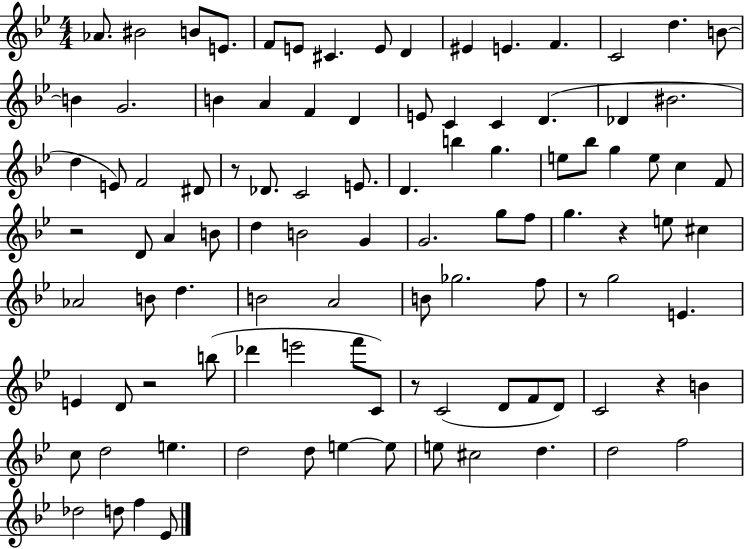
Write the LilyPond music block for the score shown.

{
  \clef treble
  \numericTimeSignature
  \time 4/4
  \key bes \major
  aes'8. bis'2 b'8 e'8. | f'8 e'8 cis'4. e'8 d'4 | eis'4 e'4. f'4. | c'2 d''4. b'8~ | \break b'4 g'2. | b'4 a'4 f'4 d'4 | e'8 c'4 c'4 d'4.( | des'4 bis'2. | \break d''4 e'8) f'2 dis'8 | r8 des'8. c'2 e'8. | d'4. b''4 g''4. | e''8 bes''8 g''4 e''8 c''4 f'8 | \break r2 d'8 a'4 b'8 | d''4 b'2 g'4 | g'2. g''8 f''8 | g''4. r4 e''8 cis''4 | \break aes'2 b'8 d''4. | b'2 a'2 | b'8 ges''2. f''8 | r8 g''2 e'4. | \break e'4 d'8 r2 b''8( | des'''4 e'''2 f'''8 c'8) | r8 c'2( d'8 f'8 d'8) | c'2 r4 b'4 | \break c''8 d''2 e''4. | d''2 d''8 e''4~ e''8 | e''8 cis''2 d''4. | d''2 f''2 | \break des''2 d''8 f''4 ees'8 | \bar "|."
}